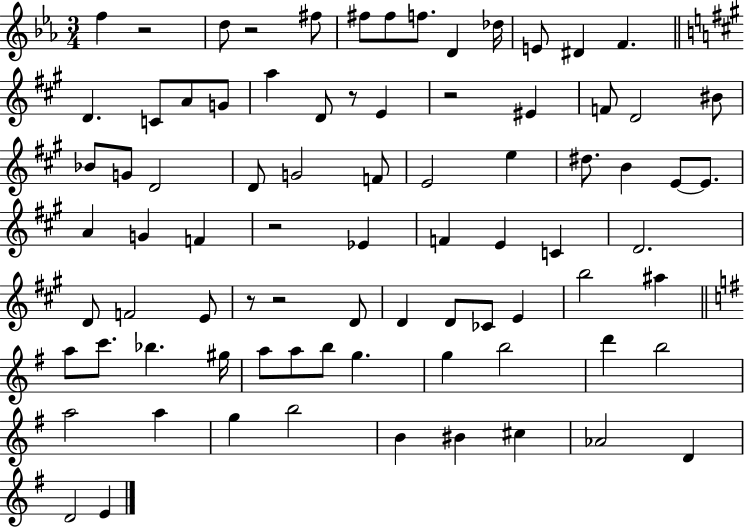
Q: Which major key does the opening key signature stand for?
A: Eb major